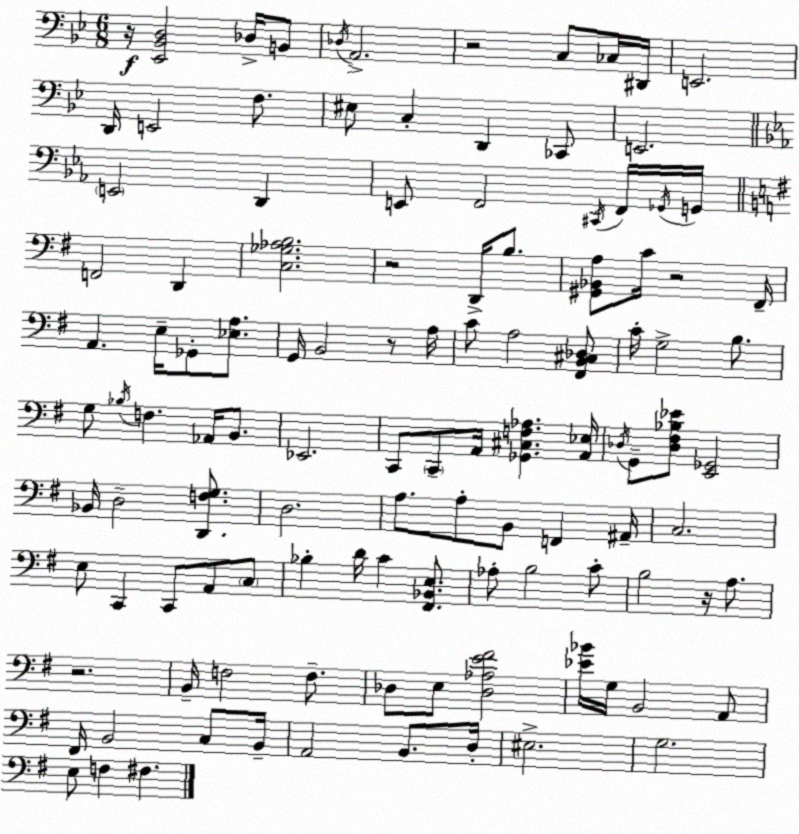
X:1
T:
M:6/8
L:1/8
K:Bb clef=bass
!f!z/2 [E,,B,,D,]4 !accent!_D,/2 =B,, | {/_D,/2} !accent!A,,6 | z4 C, _C,/2 ^D,,/2 | =E,,6 |
D,,/2 =E,,4 F,3/2 | ^E, .C,2 D,,2 _C,, | =E,,6 ||
K:Eb clef=bass
=E,,4 D,,2 | =E,, F,,4 {/^C,,/2} F,,/2 {/_G,,/2} =G,,/2 ||
K:G clef=bass
=F,,4 D,,2 | [C,_G,_A,B,]6 | z4 !accent!D,,/2 B,3/2 | [^G,,_B,,A,] C/2 z4 !tenuto!F,,/2 |
A,,3 !tenuto!E,/2 ._G,, [_E,A,]3/2 | G,,/2 B,,4 z A,/2 | C A,4 [F,,B,,^C,_D,] | .C/2 !accent!G,4 B,3/2 |
G, {/_B,/2} =F,3 _A,,/2 =B,,3/2 | _E,,6 | C,, !tenuto!C,, A,,/2 [_G,,^C,=F,_A,]3 [=A,,_E,]/2 | {/_D,/2} !tenuto!G,, [_D,F,_B,_E] [=E,,_G,,]4 |
_B,,/2 !tenuto!D,4 [D,,=F,G,]3/2 | D,6 | A,3/2 .A, B,, =F,,2 !tenuto!^A,,/2 | C,6 |
E, C,,2 C,, A,, C, | ._B,2 D/2 C2 [F,,_B,,E,]3/2 | ._A, B,4 .C | B,4 z/2 A,3/2 |
z6 | !tenuto!B,,/2 =F,4 !tenuto!=F,3/2 | _D, E, [_D,_A,EF]4 | [_E_B]/2 G,/2 =B,,4 A,, |
F,,/2 B,,4 C, !tenuto!B,,/2 | A,,4 B,,3/2 .D,/2 | !accent!^E,6 | G,6 |
E, =F,2 ^F,3 |]